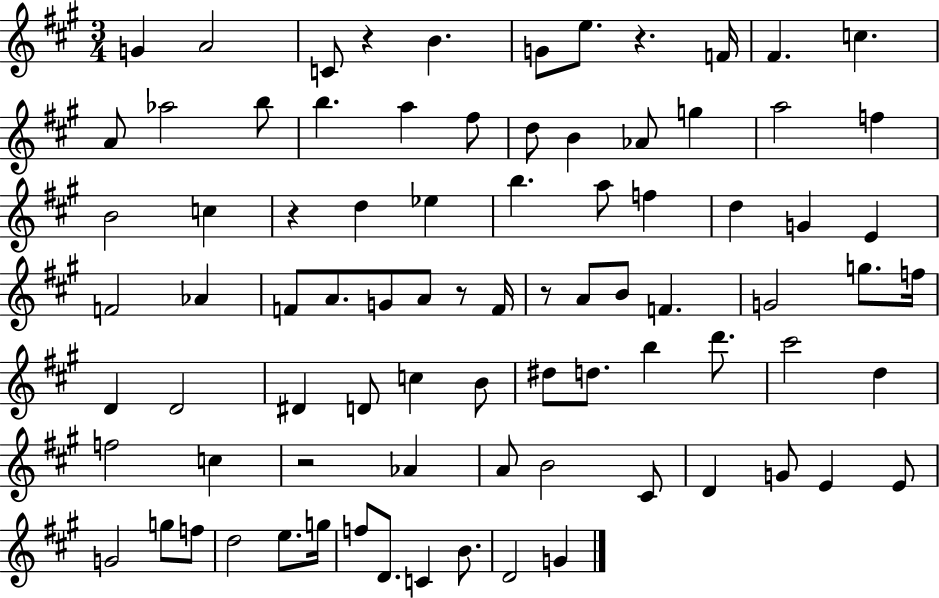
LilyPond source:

{
  \clef treble
  \numericTimeSignature
  \time 3/4
  \key a \major
  g'4 a'2 | c'8 r4 b'4. | g'8 e''8. r4. f'16 | fis'4. c''4. | \break a'8 aes''2 b''8 | b''4. a''4 fis''8 | d''8 b'4 aes'8 g''4 | a''2 f''4 | \break b'2 c''4 | r4 d''4 ees''4 | b''4. a''8 f''4 | d''4 g'4 e'4 | \break f'2 aes'4 | f'8 a'8. g'8 a'8 r8 f'16 | r8 a'8 b'8 f'4. | g'2 g''8. f''16 | \break d'4 d'2 | dis'4 d'8 c''4 b'8 | dis''8 d''8. b''4 d'''8. | cis'''2 d''4 | \break f''2 c''4 | r2 aes'4 | a'8 b'2 cis'8 | d'4 g'8 e'4 e'8 | \break g'2 g''8 f''8 | d''2 e''8. g''16 | f''8 d'8. c'4 b'8. | d'2 g'4 | \break \bar "|."
}